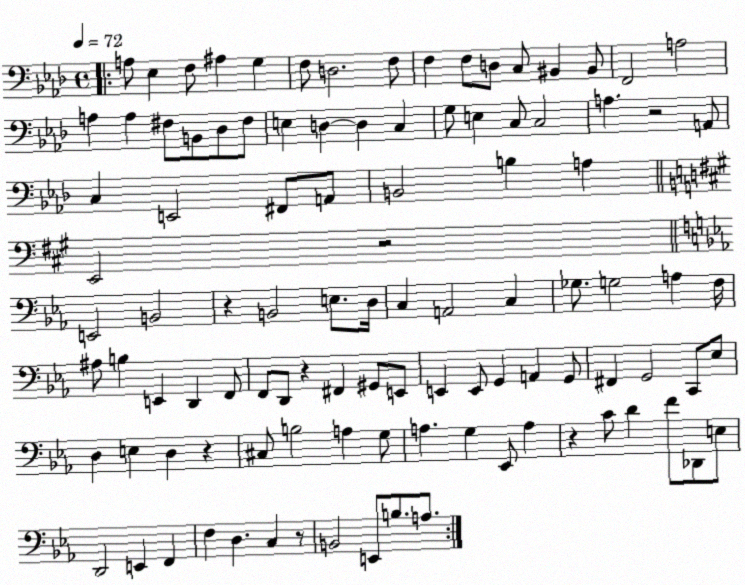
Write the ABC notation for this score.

X:1
T:
M:C
L:1/8
Q:1/4=72
K:Ab clef=bass
|: =A, E,2 F, ^A,2 G,2 | F, =D,6 F, | F,2 F, =D, C, ^B,,2 ^B,, | F,,4 =A,4 |
=A,2 =A,2 ^F, =B,, D, ^F, | =E,2 =D,2- =D,2 C,2 | G, =E,2 C, C,4 | =A,3 z4 =A,, |
C,2 =E,,4 ^F,, =A,, | =B,,4 =B,2 =A,2 ||
K:A clef=bass
E,,4 z4 ||
K:Eb clef=bass
=E,,4 =B,,4 | z2 =B,,4 =E,3/2 D,/2 | C,2 =A,,4 C,2 | _G,3/2 =G,4 =A,2 F,/2 |
^A, =B,2 =E,,2 D,,2 F,, | F,, D,, z2 ^F,,2 ^G,, =E,, | =E,,2 =E,, G,,2 =A,,2 G,, | ^F,,2 G,,4 C,, E, |
D,2 =E,2 D,2 z2 | ^C, =B,4 =A,2 G, | =A,3 G,2 E,, =A,2 | z2 C D2 F _D,, =E, |
D,,4 =E,,2 F,,2 | F,2 D,3 C,2 z | =B,,4 =E,, =B,3/2 =A,3/2 :|